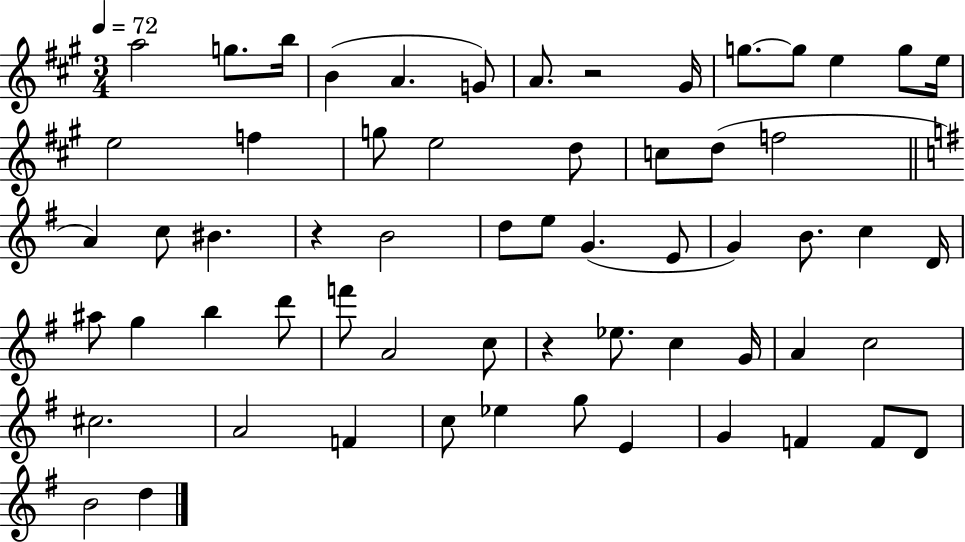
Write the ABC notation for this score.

X:1
T:
M:3/4
L:1/8
Q:1/4=72
K:A
a4 =g3/2 b/2 | (B2 A3 =G) | A3/2 z4 G/2 | =g3/2- =g e2 =g e/2 |
e4 =f2 | =g e4 d | =c (d =f4 ||
K:G
A2) c ^B3 | z2 B4 | d e (G3 E | G2) B3/2 c2 D/2 |
^a g2 b2 d' | =f' A4 c | z2 _e3/2 c2 G/2 | A2 c4 |
^c6 | A4 =F2 | c _e2 g =E2 | G2 =F2 =F D |
B4 d2 |]